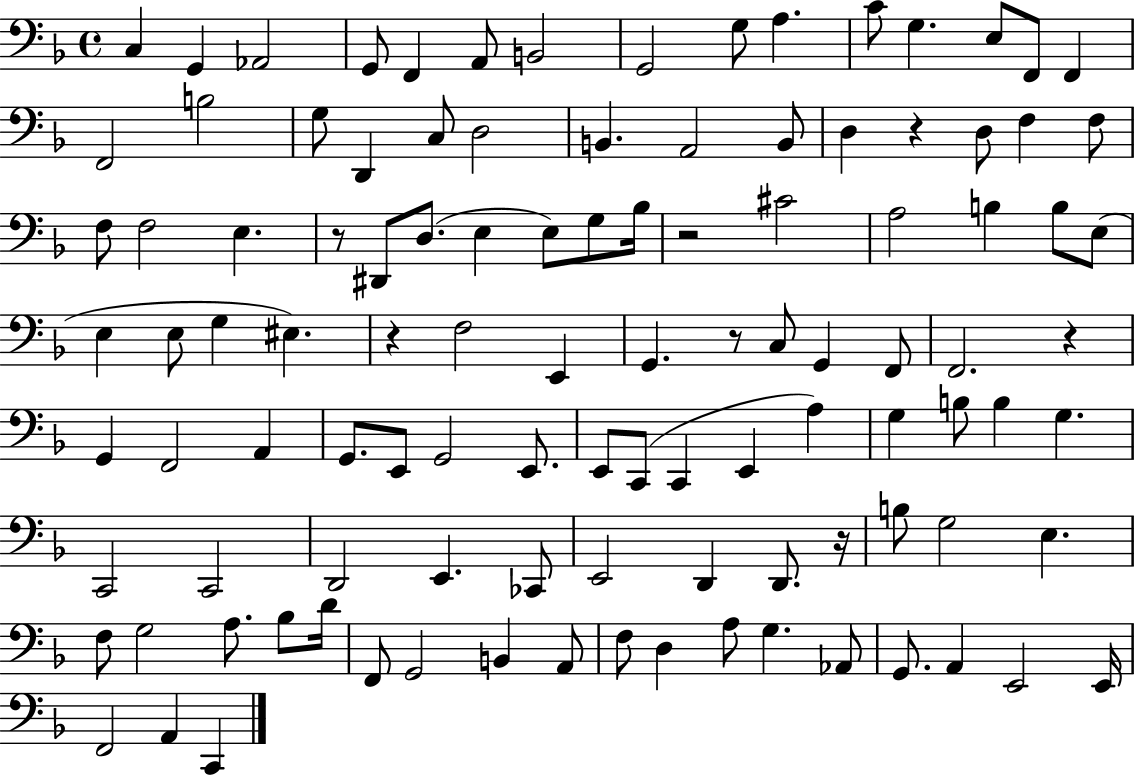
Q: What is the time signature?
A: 4/4